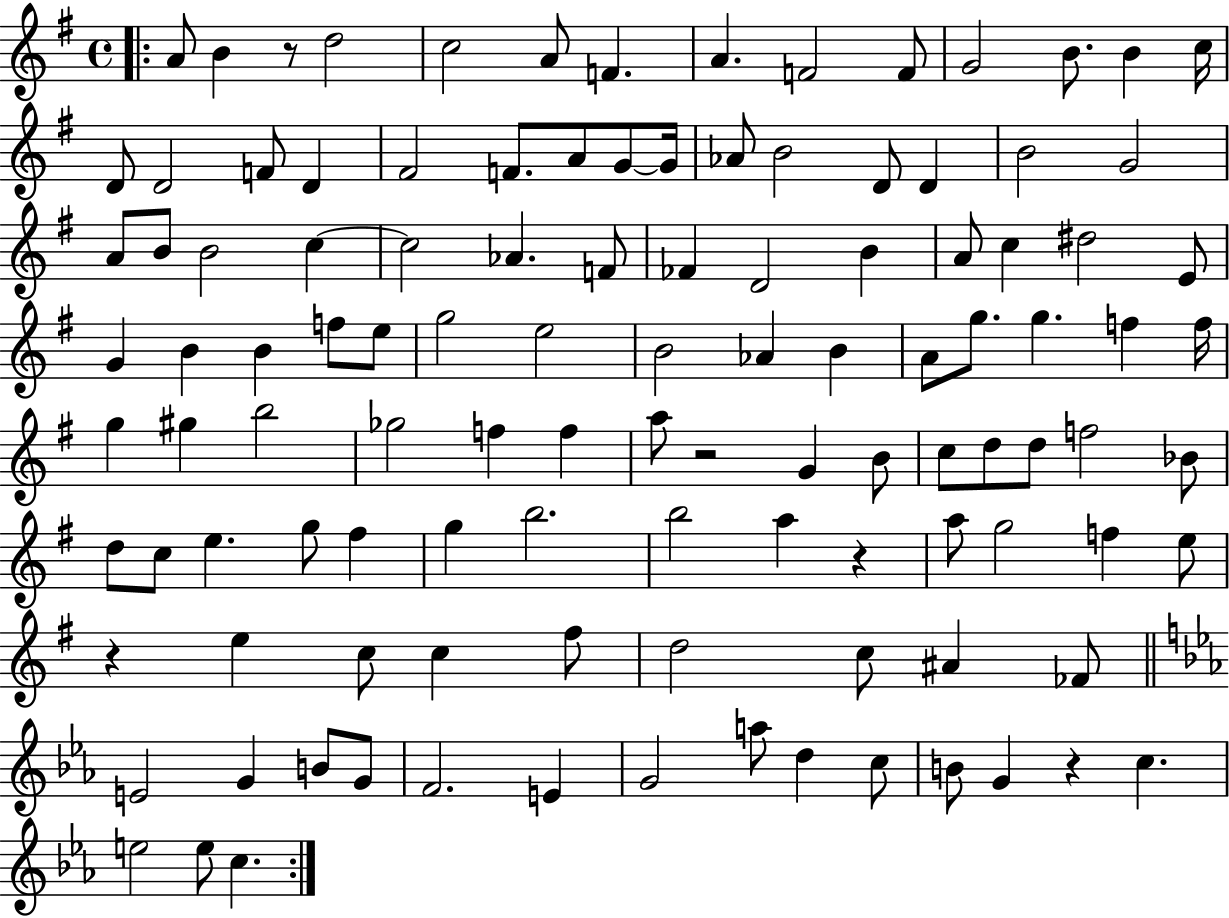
A4/e B4/q R/e D5/h C5/h A4/e F4/q. A4/q. F4/h F4/e G4/h B4/e. B4/q C5/s D4/e D4/h F4/e D4/q F#4/h F4/e. A4/e G4/e G4/s Ab4/e B4/h D4/e D4/q B4/h G4/h A4/e B4/e B4/h C5/q C5/h Ab4/q. F4/e Fb4/q D4/h B4/q A4/e C5/q D#5/h E4/e G4/q B4/q B4/q F5/e E5/e G5/h E5/h B4/h Ab4/q B4/q A4/e G5/e. G5/q. F5/q F5/s G5/q G#5/q B5/h Gb5/h F5/q F5/q A5/e R/h G4/q B4/e C5/e D5/e D5/e F5/h Bb4/e D5/e C5/e E5/q. G5/e F#5/q G5/q B5/h. B5/h A5/q R/q A5/e G5/h F5/q E5/e R/q E5/q C5/e C5/q F#5/e D5/h C5/e A#4/q Fb4/e E4/h G4/q B4/e G4/e F4/h. E4/q G4/h A5/e D5/q C5/e B4/e G4/q R/q C5/q. E5/h E5/e C5/q.